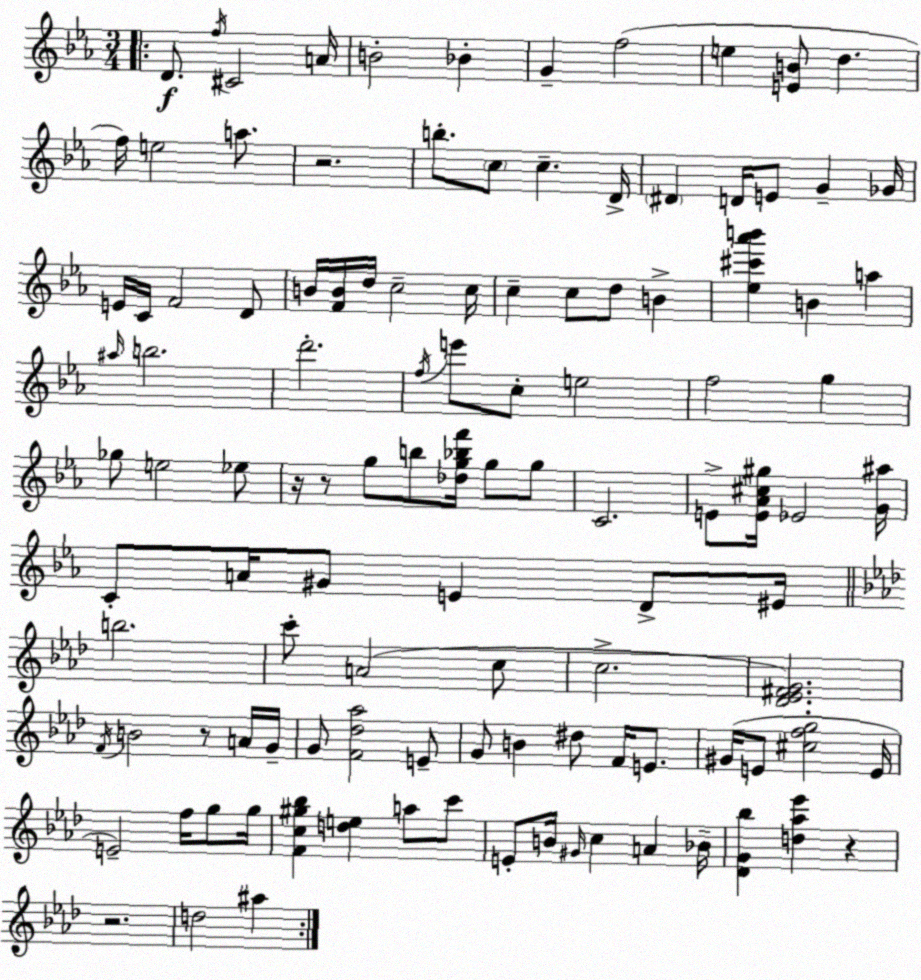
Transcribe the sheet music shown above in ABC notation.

X:1
T:
M:3/4
L:1/8
K:Cm
|: !f!D3/2 {/f/2} ^C4 =A/2 | .=B4 ._B2 | !tenuto!G2 (f4 | =e2 [=E=B] d3 |
f/2) =e4 =a3/2 | z6 | .=b3/2 c !tenuto!c3 !accent!D/2 | ^D2 =D/2 =E !tenuto!G2 _G/2 |
=E/2 C/2 F4 D | =B/2 [F=B]/2 d/2 !tenuto!c4 c/2 | !tenuto!c2 c d !accent!=B2 | [e^c'a'=b']2 =B2 =a2 |
{^a/2} =b6 | .d'6 | {/f/2} =e' .c =e4 | f4 g2 |
_g =e4 _e | z/2 z g =b [_dg_bf']/2 g g | C6 | !accent!=E [=EA^c^g]/2 _E4 [=G^a]/2 |
.C =A/2 ^G =E2 !accent!D ^E/2 ||
K:Ab
=b6 | .c' (=A4 c | !accent!c6 | [DE^FG]6) |
{/F/2} =B4 z =A/2 !tenuto!G/2 | G [Fda]4 !tenuto!=E | G =B2 ^d F/2 =E3/2 | (^G/2 =E [^cf=g]4 =E/2 |
!tenuto!=E4) f/2 g g/2 | [Fc^gb]2 [=d=e]2 =a c' | .=E =B/2 {^G/2} c2 =A2 !tenuto!_B/2 | [DGb]2 [=dae']2 z2 |
z6 | =d4 ^a2 :|